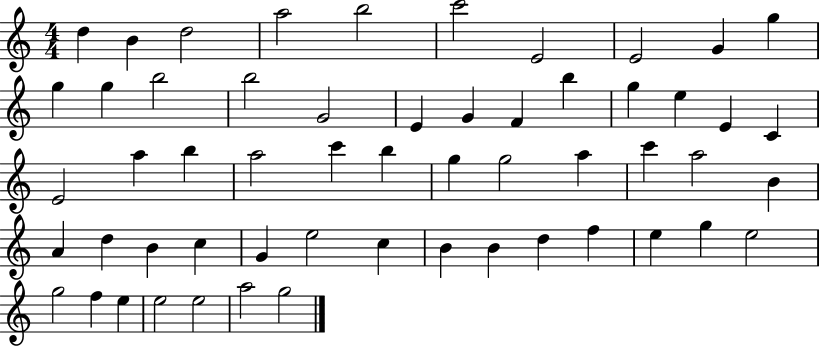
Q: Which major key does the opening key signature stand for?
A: C major